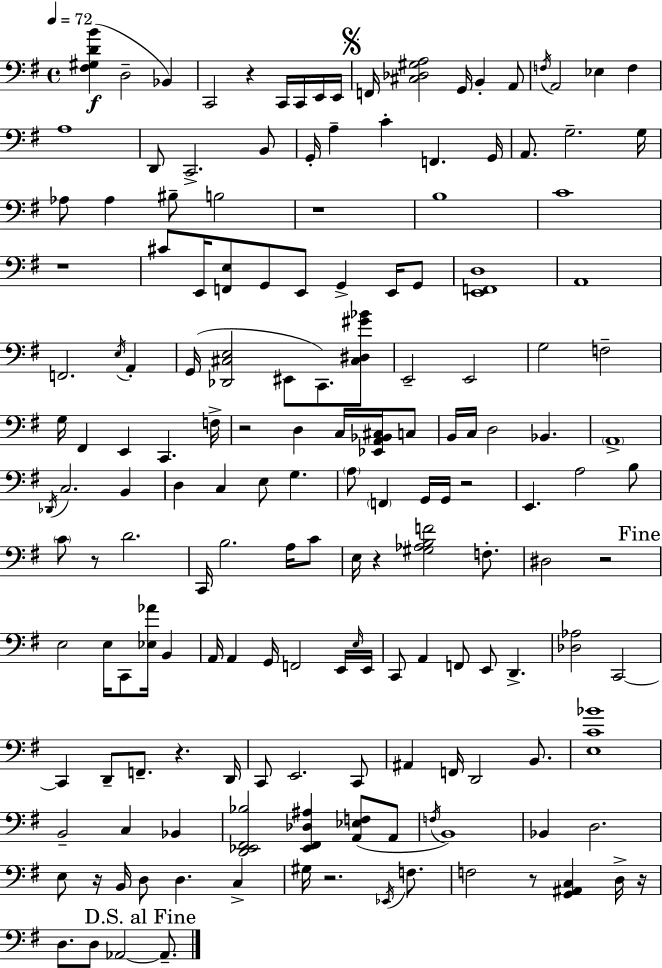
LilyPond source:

{
  \clef bass
  \time 4/4
  \defaultTimeSignature
  \key e \minor
  \tempo 4 = 72
  <fis gis d' b'>4(\f d2-- bes,4) | c,2 r4 c,16 c,16 e,16 e,16 | \mark \markup { \musicglyph "scripts.segno" } f,16 <cis des gis a>2 g,16 b,4-. a,8 | \acciaccatura { f16 } a,2 ees4 f4 | \break a1 | d,8 c,2.-> b,8 | g,16-. a4-- c'4-. f,4. g,16 | a,8. g2.-- g16 | \break aes8 aes4 bis8-- b2 | r1 | b1 | c'1 | \break r1 | cis'8 e,16 <f, e>8 g,8 e,8 g,4-> e,16 g,8 | <e, f, d>1 | a,1 | \break f,2. \acciaccatura { e16 } a,4-. | g,16( <des, cis e>2 eis,8 c,8.) <cis dis gis' bes'>8 | e,2-- e,2 | g2 f2-- | \break g16 fis,4 e,4 c,4. f16-> | r2 d4 c16 <ees, a, bes, cis>16 c8 | b,16 c16 d2 bes,4. | \parenthesize a,1-> | \break \acciaccatura { des,16 } c2. b,4 | d4 c4 e8 g4. | \parenthesize a8 \parenthesize f,4 g,16 g,16 r2 | e,4. a2 b8 | \break \parenthesize c'8 r8 d'2. | c,16 b2. a16 c'8 | e16 r4 <gis aes b f'>2 f8.-. | dis2 r2 | \break \once \override Score.RehearsalMark.break-visibility = #begin-of-line-invisible \once \override Score.RehearsalMark.self-alignment-X = #RIGHT \mark "Fine" e2 e16 c,8 <ees aes'>16 b,4 | a,16 a,4 g,16 f,2 e,16 \grace { e16 } e,16 | c,8 a,4 f,8 e,8 d,4.-> | <des aes>2 c,2~ | \break c,4 d,8-- f,8.-- r4. d,16 | c,8 e,2. c,8 | ais,4 f,16 d,2 b,8. | <e c' bes'>1 | \break b,2-- c4 bes,4 | <d, ees, fis, bes>2 <ees, fis, des ais>4 <a, ees f>8( a,8 | \acciaccatura { f16 } b,1) | bes,4 d2. | \break e8 r16 b,16 d8 d4. c4-> | gis16 r2. \acciaccatura { ees,16 } f8. | f2 r8 <g, ais, c>4 d16-> r16 | d8. d8 aes,2~ aes,8.-- | \break \once \override Score.RehearsalMark.break-visibility = #begin-of-line-invisible \once \override Score.RehearsalMark.self-alignment-X = #RIGHT \mark "D.S. al Fine" \bar "|."
}